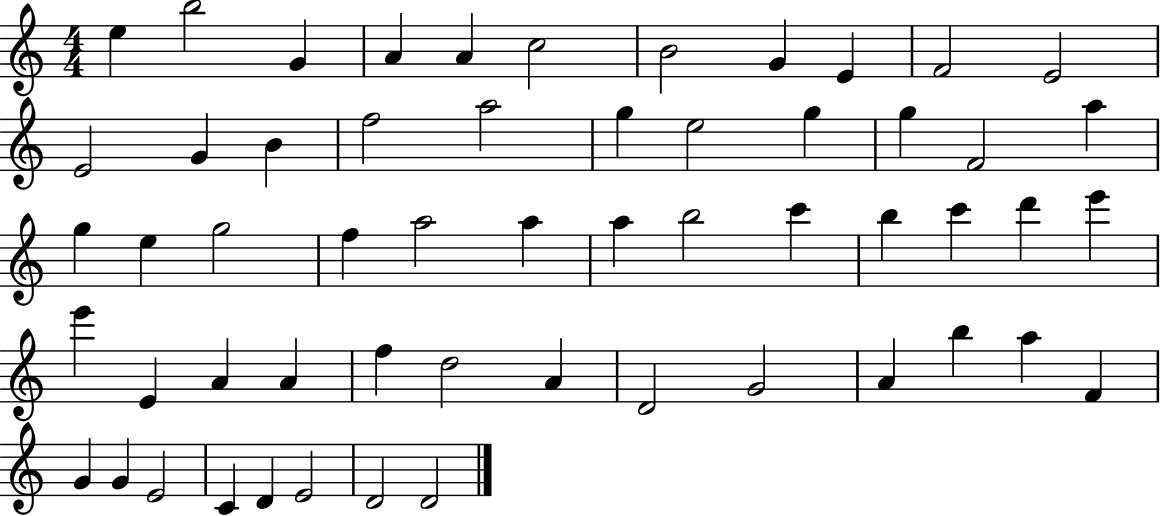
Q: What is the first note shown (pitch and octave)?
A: E5